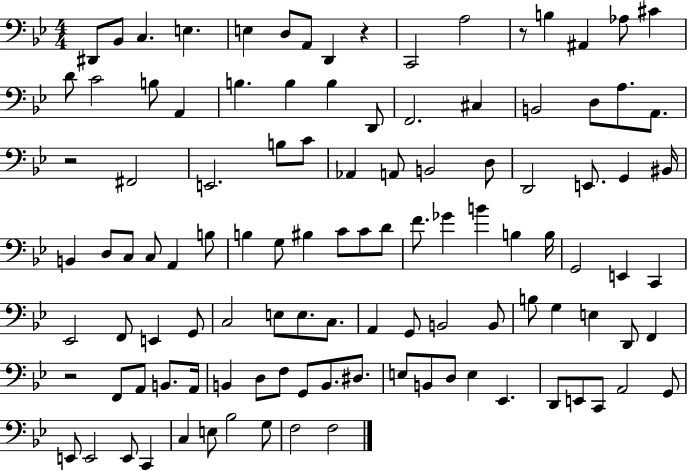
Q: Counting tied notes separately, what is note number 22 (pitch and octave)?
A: D2